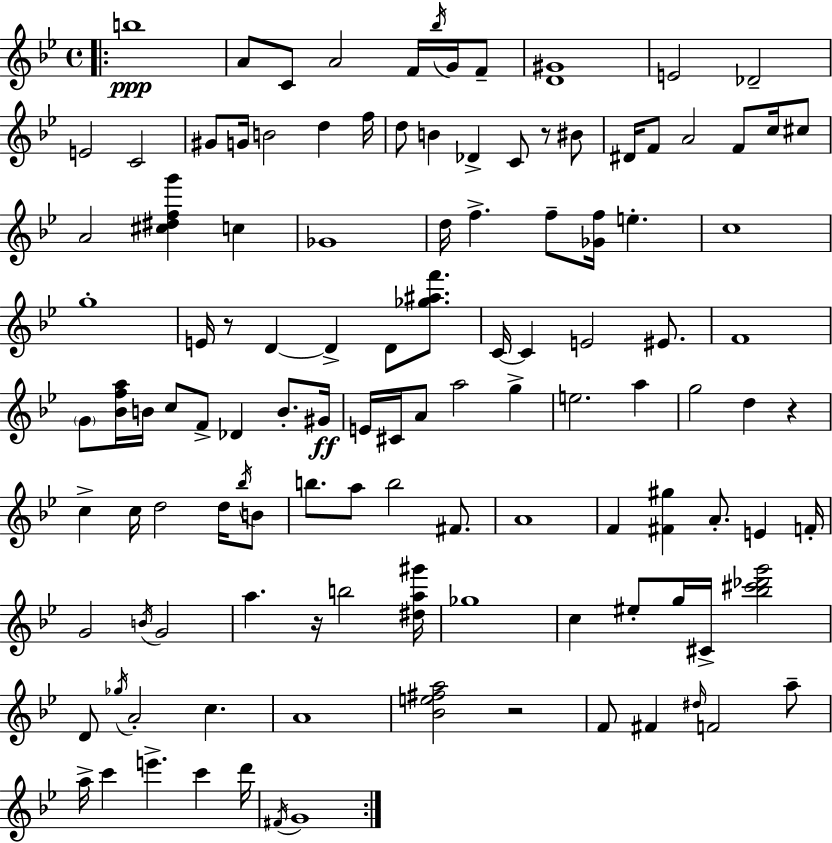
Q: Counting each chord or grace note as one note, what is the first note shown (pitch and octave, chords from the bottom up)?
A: B5